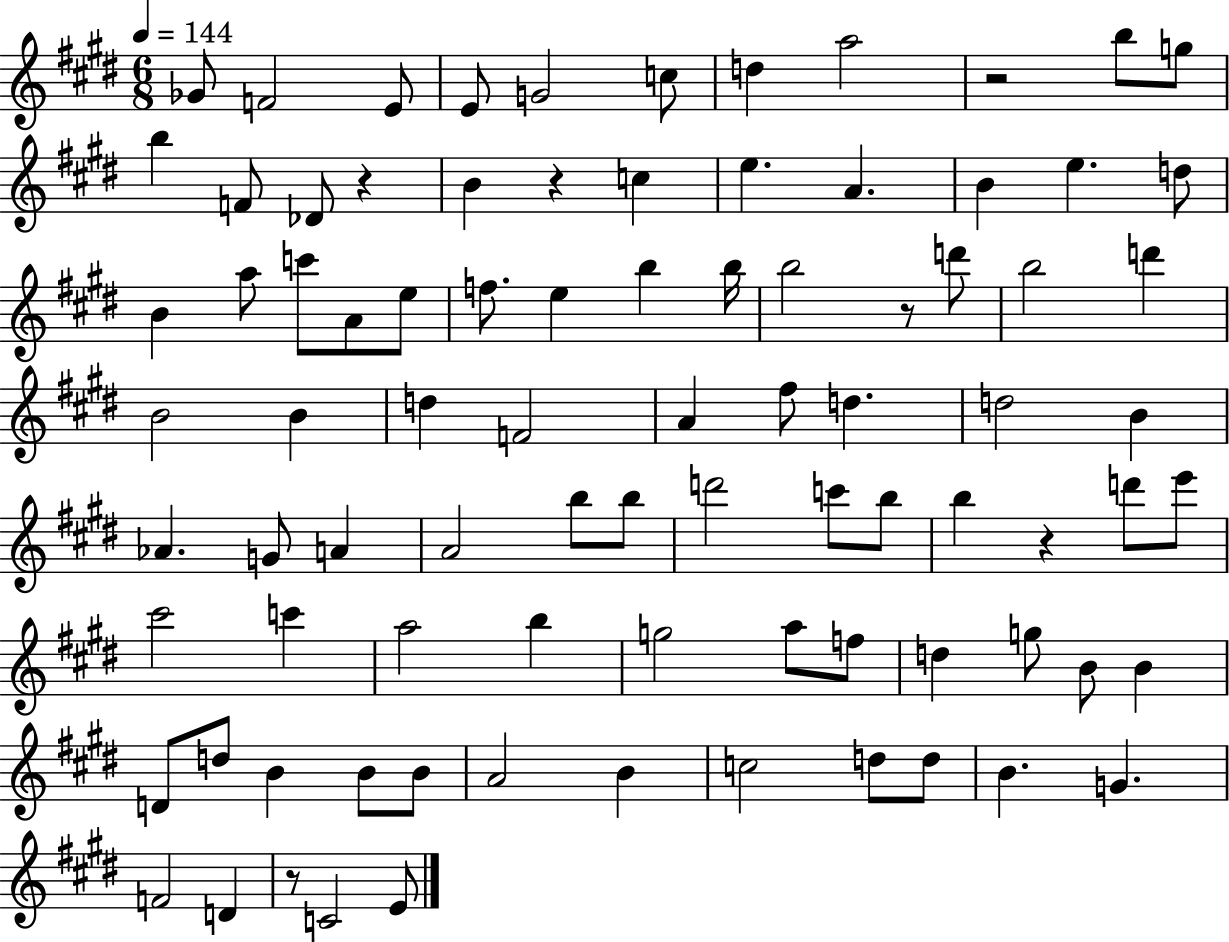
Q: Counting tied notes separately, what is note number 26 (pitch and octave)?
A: F5